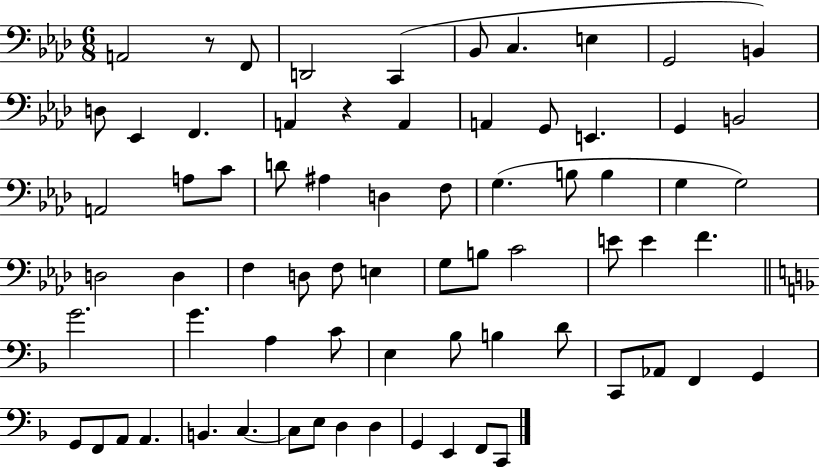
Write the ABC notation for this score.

X:1
T:
M:6/8
L:1/8
K:Ab clef=bass
=A,,4 z F,, | =D,,4 (C,,2 | B,, C,3 =E,2 | G,,4 =B,,2) |
=D, E,,2 F,,3 | =A,,2 z2 =A,,2 | =A,,2 G,, =E,,3 | G,,2 =B,,4 |
=A,,4 =A, C | =D ^A,2 =D,2 F, | (G,3 =B, =B,2 | G,2 G,4) |
=D,4 =D,2 | F,2 =D, F, =E,2 | G, =B, C4 | =E =E2 F3 ||
K:F clef=bass
G6 | G3 A,2 C | E,2 B, =B,2 D | C,, _A,, F,,2 G,,2 |
G,, F,, A,, A,,3 | =B,,3 C,3- | C, E, D,2 D,2 | G,,2 E,,2 F,, C,, |]